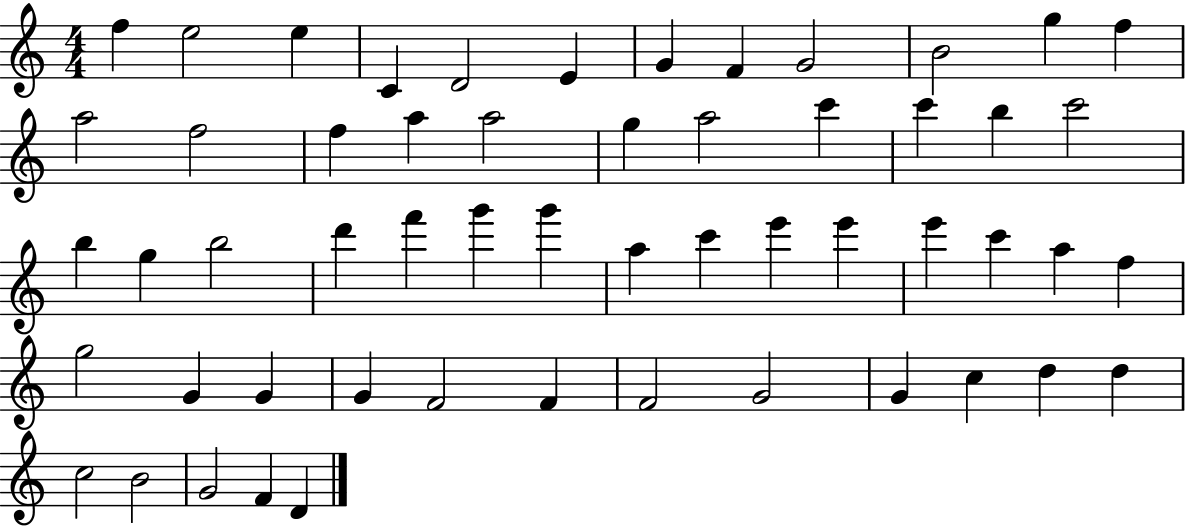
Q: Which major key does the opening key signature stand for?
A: C major